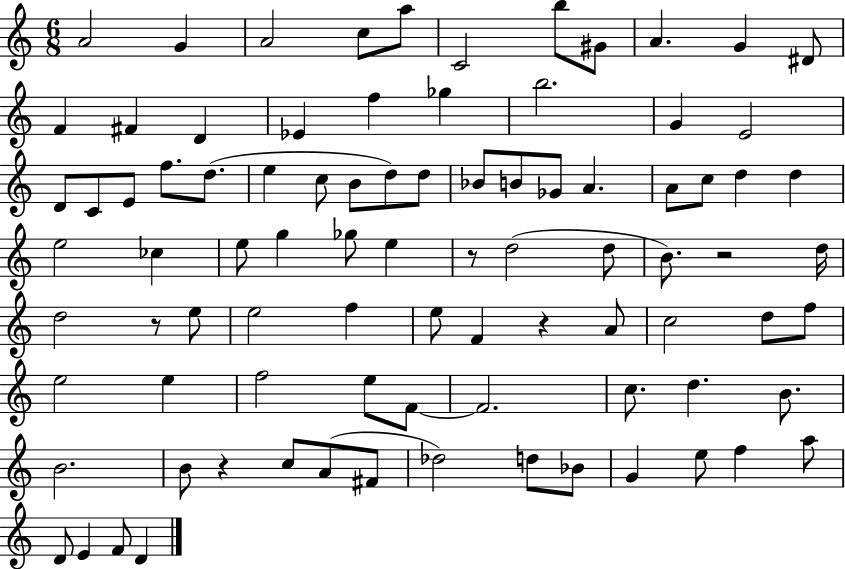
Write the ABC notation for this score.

X:1
T:
M:6/8
L:1/8
K:C
A4 G2 | A4 c a | C4 b ^G | A3 G2 ^D |
F2 ^F2 D2 | _E2 f2 _g2 | b6 | G2 E4 |
D C E f3/2 (d3/2 | e2 c B d) d | _B =B _G A3 | A c d2 d2 |
e4 _c2 | e g2 _g e2 | z (d4 d | B3/2) z4 d/2 |
d4 z e | e4 f2 | e F2 z2 A | c4 d f |
e4 e2 | f4 e F- | F6 | c3/2 d3 B3/2 |
B6 | B z2 c (A ^F | _d4) =d _B | G2 e f2 a |
D E2 F D2 |]